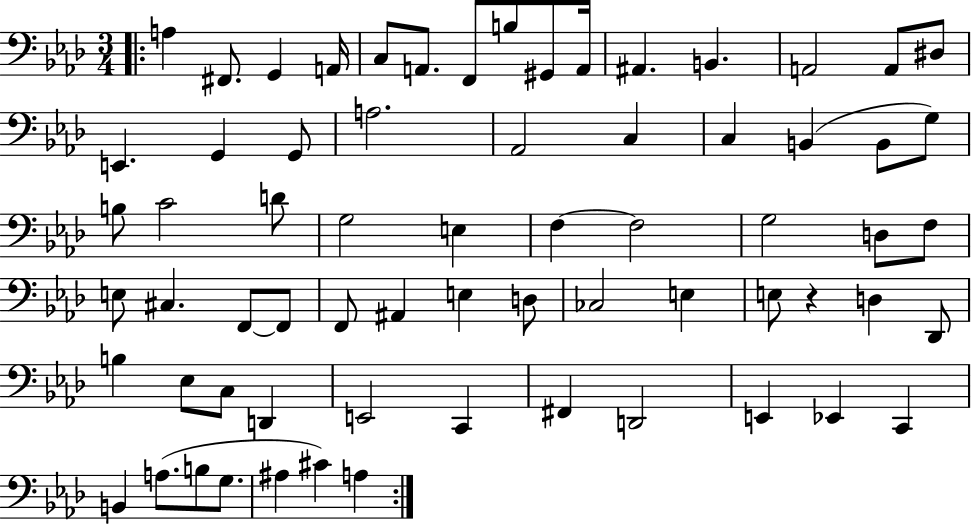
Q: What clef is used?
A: bass